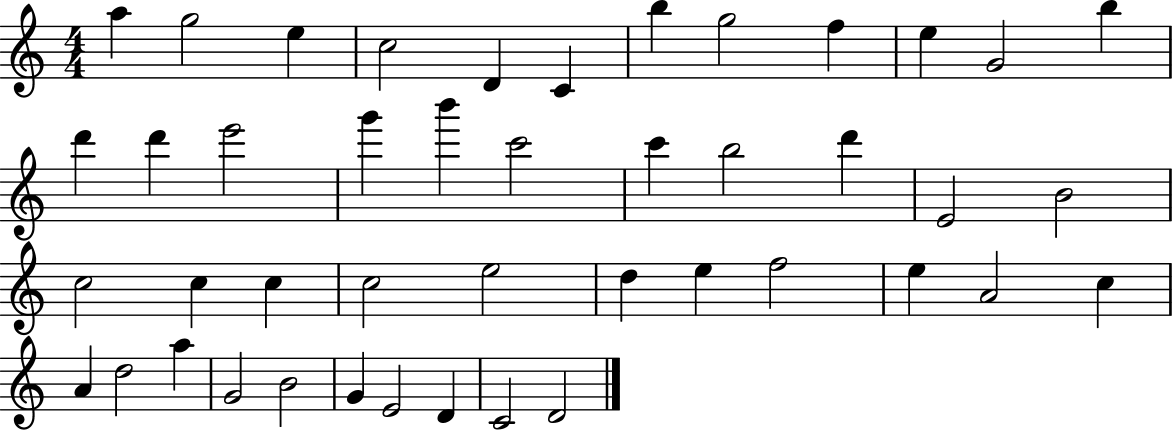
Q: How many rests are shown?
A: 0